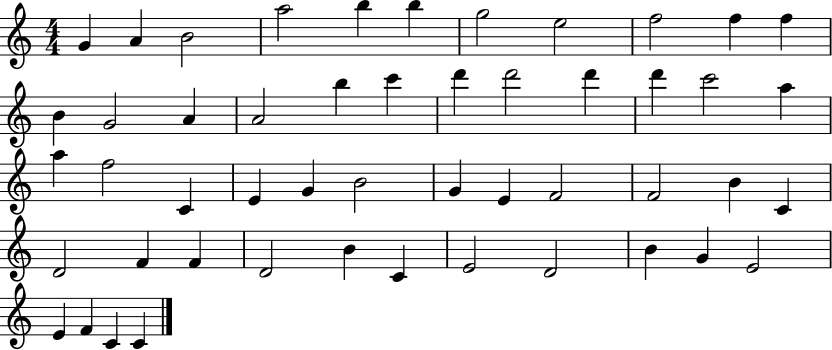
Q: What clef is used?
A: treble